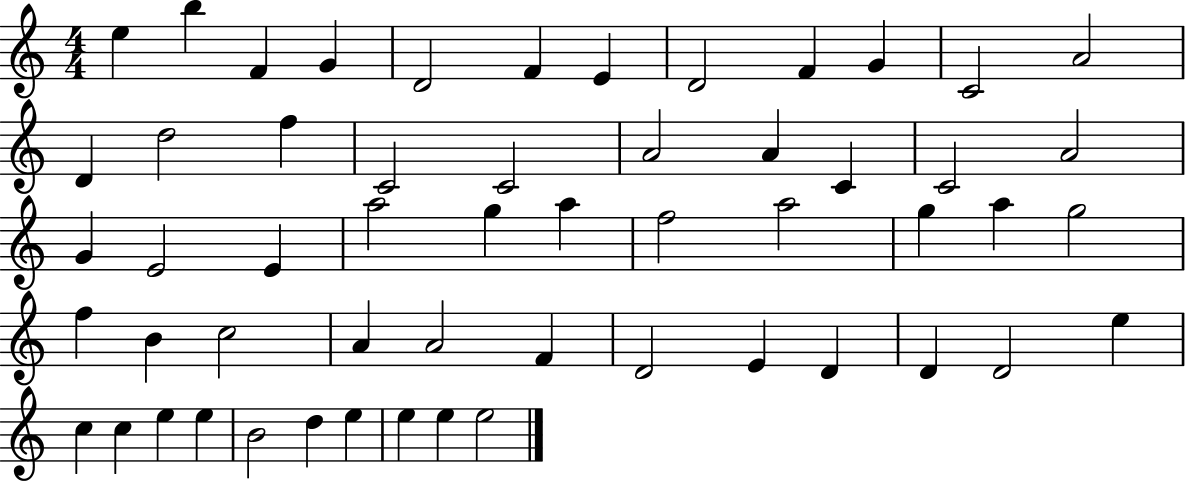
X:1
T:
M:4/4
L:1/8
K:C
e2 b2 F2 G2 | D4 F2 E2 | D4 F2 G2 | C4 A4 |
D2 d4 f2 | C4 C4 | A4 A2 C2 | C4 A4 |
G2 E4 E2 | a4 g2 a2 | f4 a4 | g2 a2 g4 |
f2 B2 c4 | A2 A4 F2 | D4 E2 D2 | D2 D4 e2 |
c2 c2 e2 e2 | B4 d2 e2 | e2 e2 e4 |]